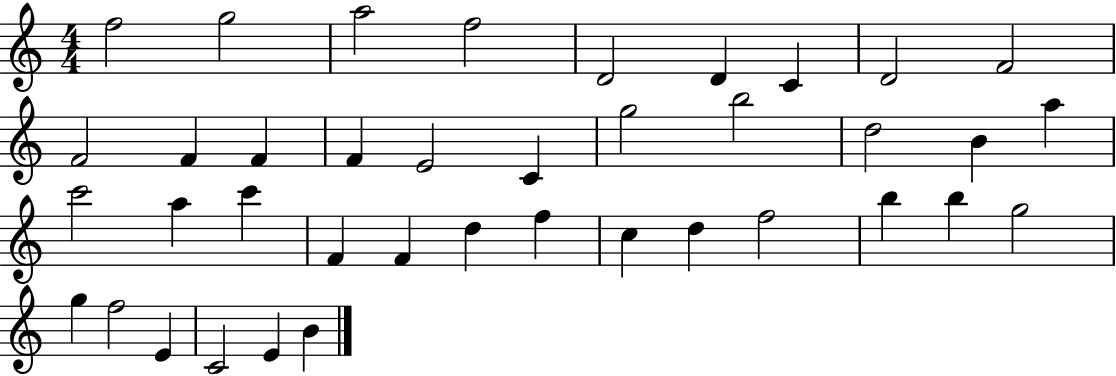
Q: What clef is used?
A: treble